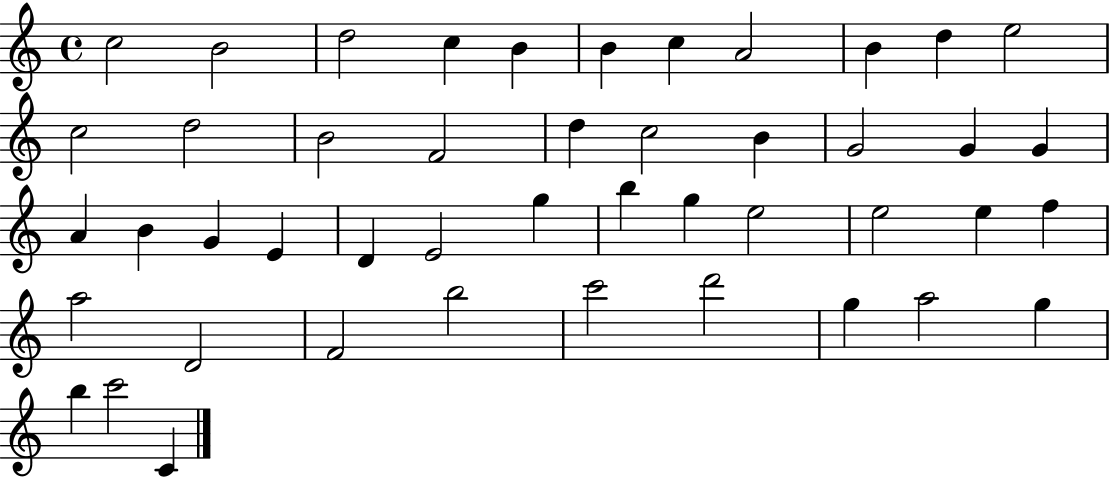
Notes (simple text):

C5/h B4/h D5/h C5/q B4/q B4/q C5/q A4/h B4/q D5/q E5/h C5/h D5/h B4/h F4/h D5/q C5/h B4/q G4/h G4/q G4/q A4/q B4/q G4/q E4/q D4/q E4/h G5/q B5/q G5/q E5/h E5/h E5/q F5/q A5/h D4/h F4/h B5/h C6/h D6/h G5/q A5/h G5/q B5/q C6/h C4/q